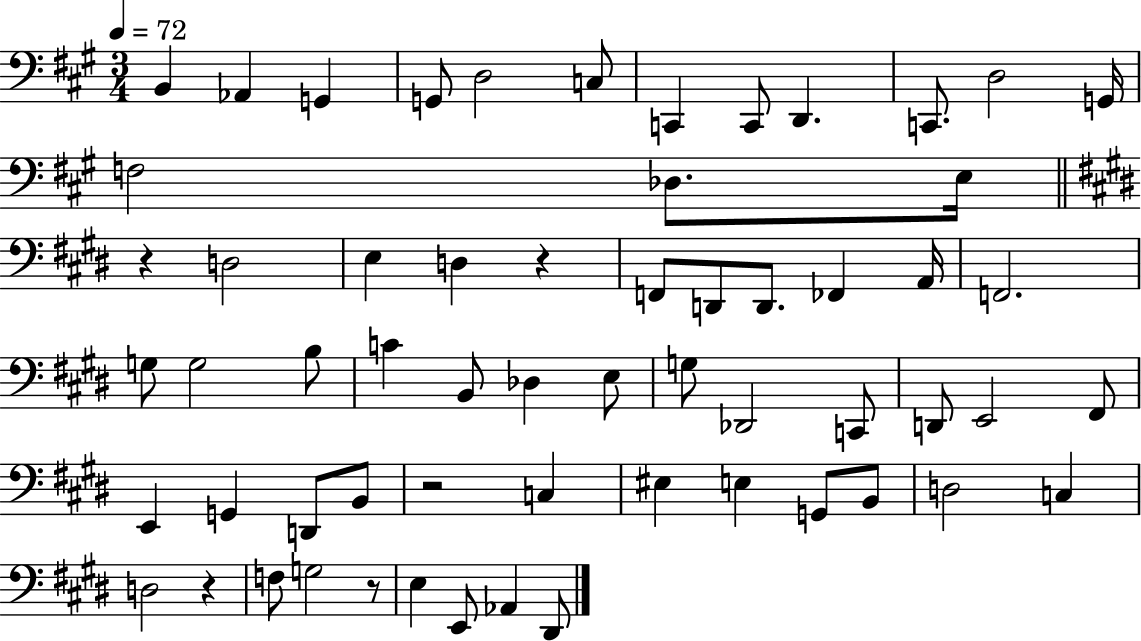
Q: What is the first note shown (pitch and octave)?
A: B2